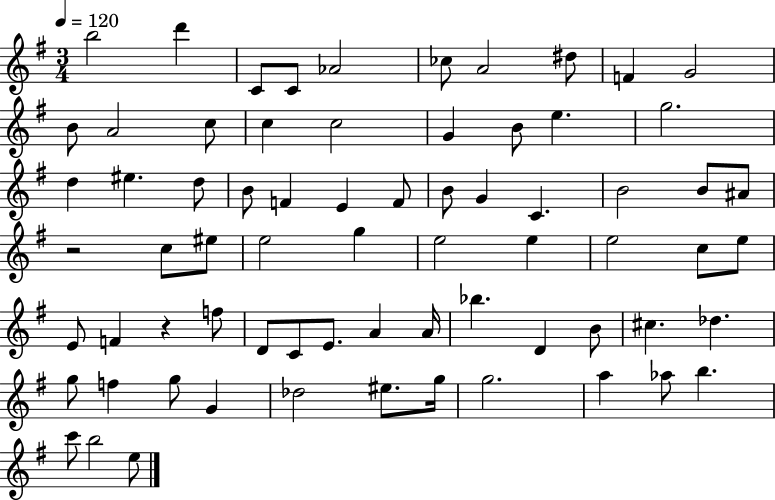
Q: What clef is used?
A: treble